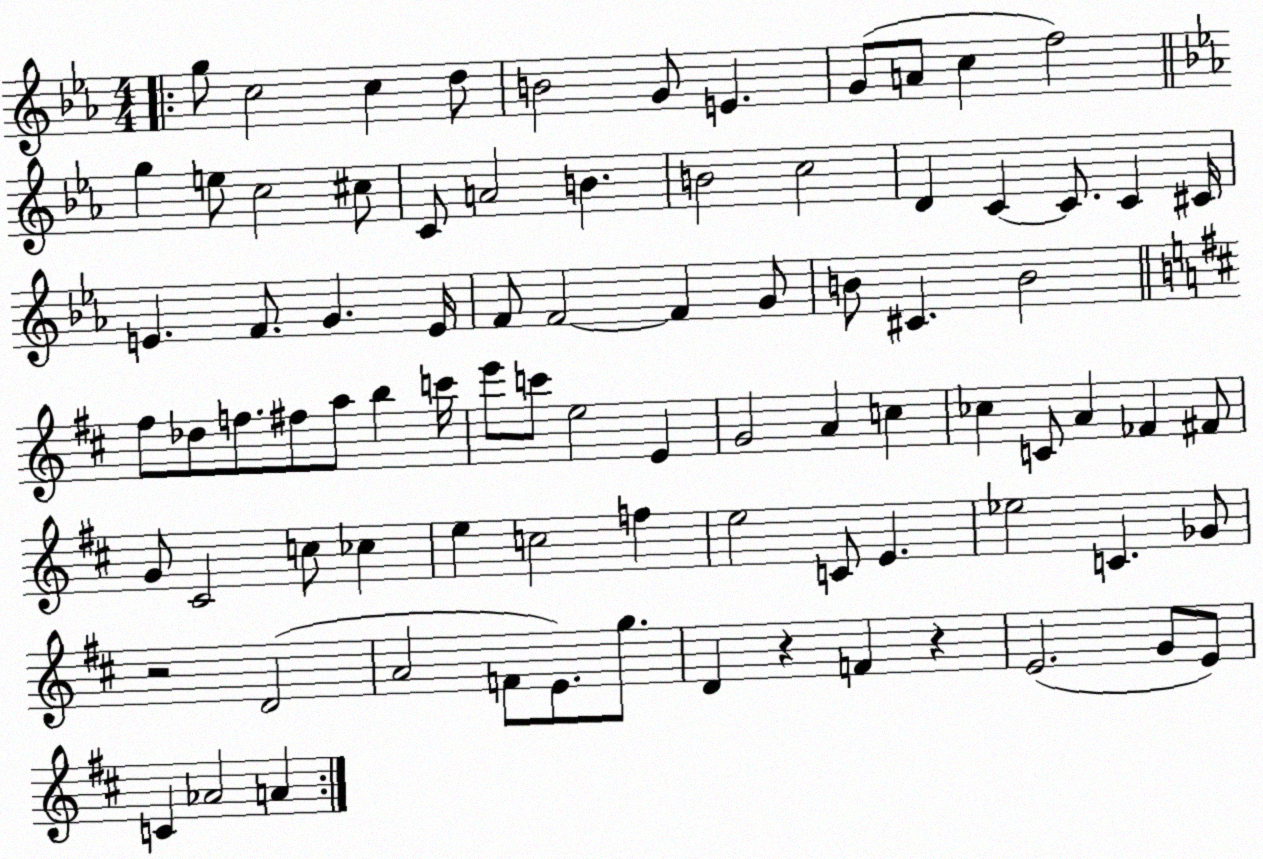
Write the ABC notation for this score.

X:1
T:
M:4/4
L:1/8
K:Eb
|: g c4 c2 d | =B4 G =E3 | (G =A c2 f4) ||
K:Eb
g2 =e c4 ^c | C =A4 =B3 | =B4 c4 | D2 C2- C3/2 C2 ^C/2 |
=E3 F3/2 G3 =E/2 | F F4- F2 G | =B ^C3 =B4 ||
K:D
f _d =f3/2 ^f a b2 =c'/2 | e' =c' e4 E2 | G4 A2 =c2 | _c2 =C A2 _F2 ^F |
G C4 =c _c2 | e2 =c4 =f2 | e4 =C E3 | _e4 =C3 _G |
z4 (D4 | A4 =F E3/2) g3/2 | D2 z2 =F2 z2 | (E6 G E) |
=C2 _A4 =A2 :|